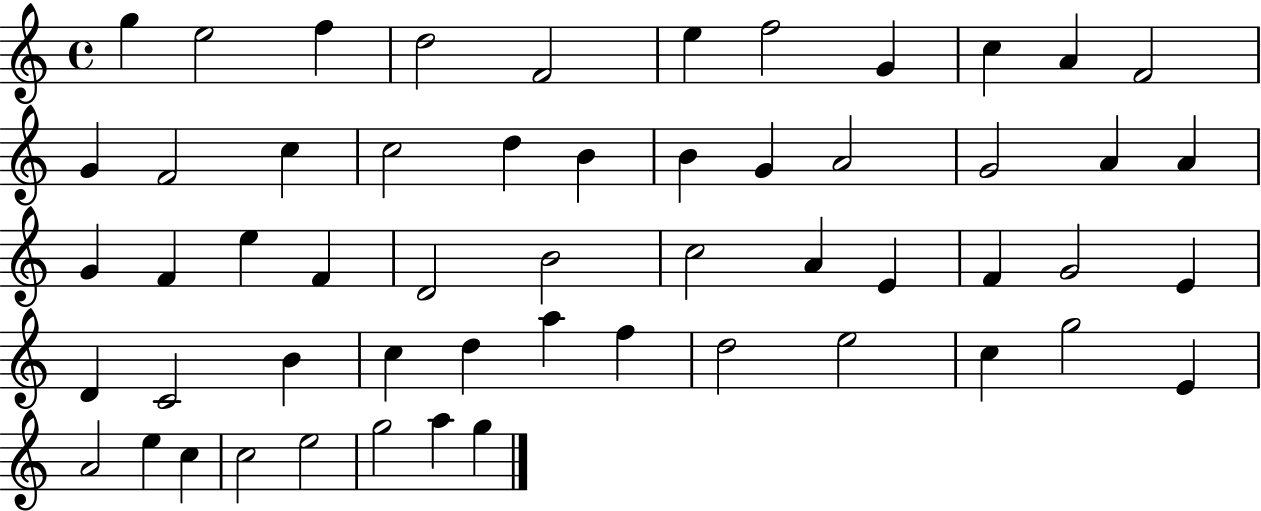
{
  \clef treble
  \time 4/4
  \defaultTimeSignature
  \key c \major
  g''4 e''2 f''4 | d''2 f'2 | e''4 f''2 g'4 | c''4 a'4 f'2 | \break g'4 f'2 c''4 | c''2 d''4 b'4 | b'4 g'4 a'2 | g'2 a'4 a'4 | \break g'4 f'4 e''4 f'4 | d'2 b'2 | c''2 a'4 e'4 | f'4 g'2 e'4 | \break d'4 c'2 b'4 | c''4 d''4 a''4 f''4 | d''2 e''2 | c''4 g''2 e'4 | \break a'2 e''4 c''4 | c''2 e''2 | g''2 a''4 g''4 | \bar "|."
}